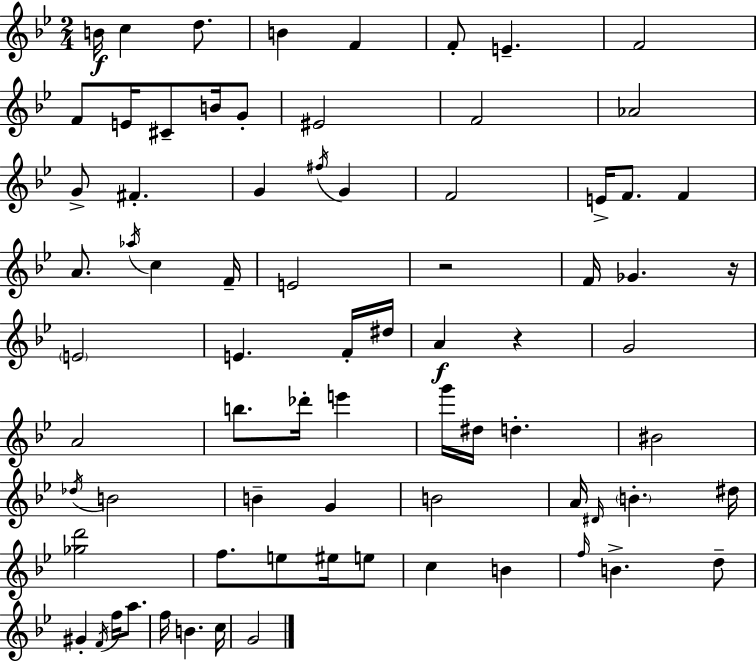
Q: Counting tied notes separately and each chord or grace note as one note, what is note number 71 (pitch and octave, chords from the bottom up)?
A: B4